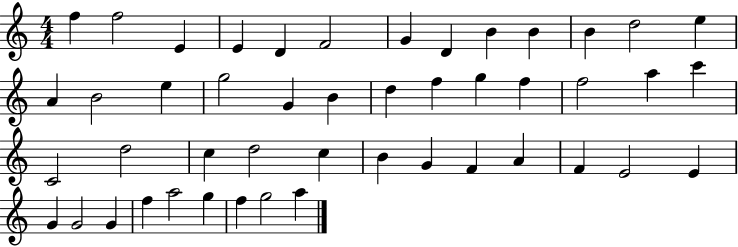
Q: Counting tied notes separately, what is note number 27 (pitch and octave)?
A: C4